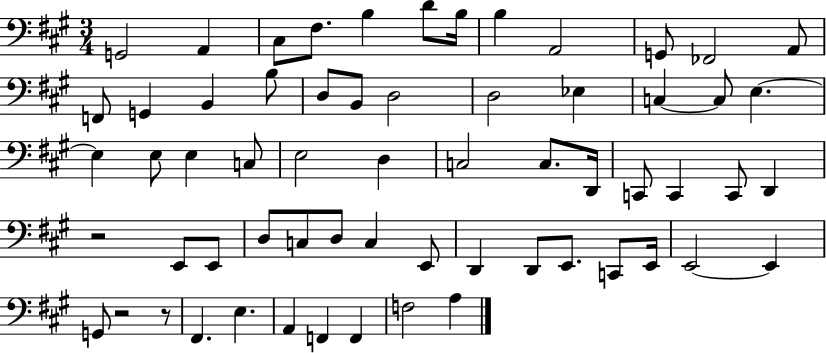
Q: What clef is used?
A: bass